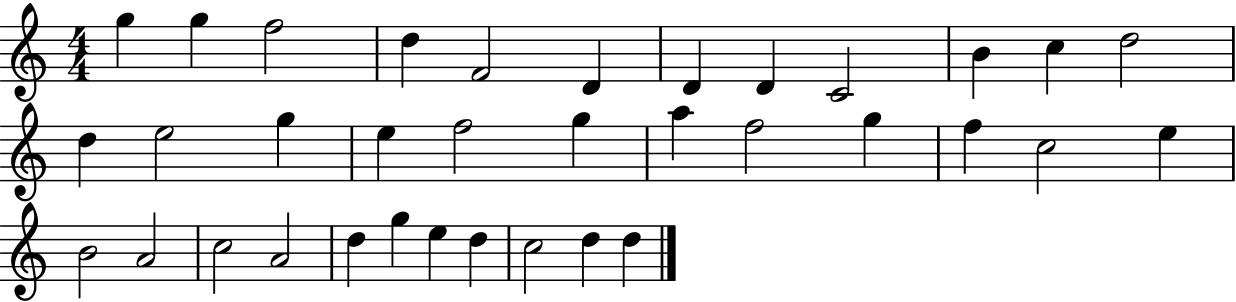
X:1
T:
M:4/4
L:1/8
K:C
g2 g2 f4 | d2 F4 D2 | D2 D2 C4 | B2 c2 d4 |
d2 e4 g2 | e2 f4 g2 | a2 f4 g2 | f2 c4 e2 |
B4 A4 | c4 A4 | d2 g2 e2 d2 | c4 d2 d2 |]